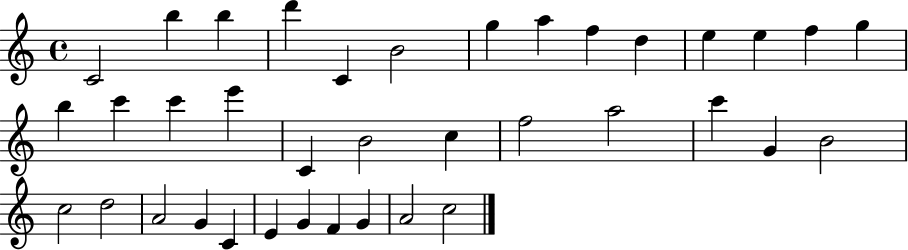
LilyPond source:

{
  \clef treble
  \time 4/4
  \defaultTimeSignature
  \key c \major
  c'2 b''4 b''4 | d'''4 c'4 b'2 | g''4 a''4 f''4 d''4 | e''4 e''4 f''4 g''4 | \break b''4 c'''4 c'''4 e'''4 | c'4 b'2 c''4 | f''2 a''2 | c'''4 g'4 b'2 | \break c''2 d''2 | a'2 g'4 c'4 | e'4 g'4 f'4 g'4 | a'2 c''2 | \break \bar "|."
}